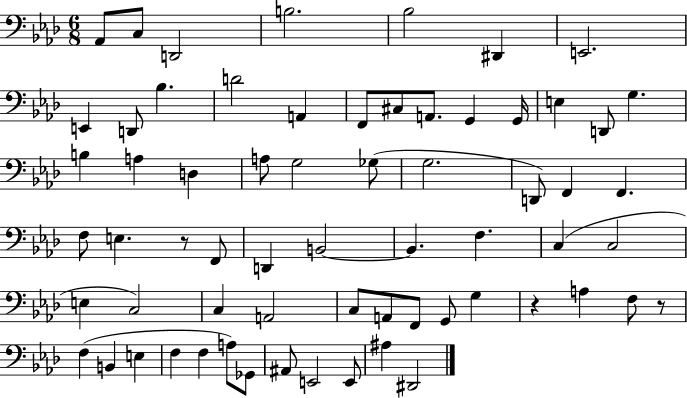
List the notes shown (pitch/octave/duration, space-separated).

Ab2/e C3/e D2/h B3/h. Bb3/h D#2/q E2/h. E2/q D2/e Bb3/q. D4/h A2/q F2/e C#3/e A2/e. G2/q G2/s E3/q D2/e G3/q. B3/q A3/q D3/q A3/e G3/h Gb3/e G3/h. D2/e F2/q F2/q. F3/e E3/q. R/e F2/e D2/q B2/h B2/q. F3/q. C3/q C3/h E3/q C3/h C3/q A2/h C3/e A2/e F2/e G2/e G3/q R/q A3/q F3/e R/e F3/q B2/q E3/q F3/q F3/q A3/e Gb2/e A#2/e E2/h E2/e A#3/q D#2/h